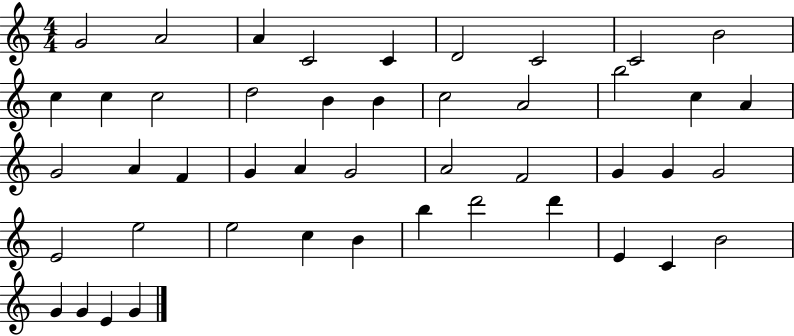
X:1
T:
M:4/4
L:1/8
K:C
G4 A4 | A2 C4 C2 | D4 C4 | C4 B4 |
c2 c2 c4 | d4 B2 B2 | c4 A4 | b4 c2 A2 |
G4 A2 F2 | G2 A2 G4 | A4 F4 | G2 G2 G4 |
E4 e4 | e4 c2 B2 | b2 d'4 d'2 | E2 C2 B4 |
G2 G2 E2 G2 |]